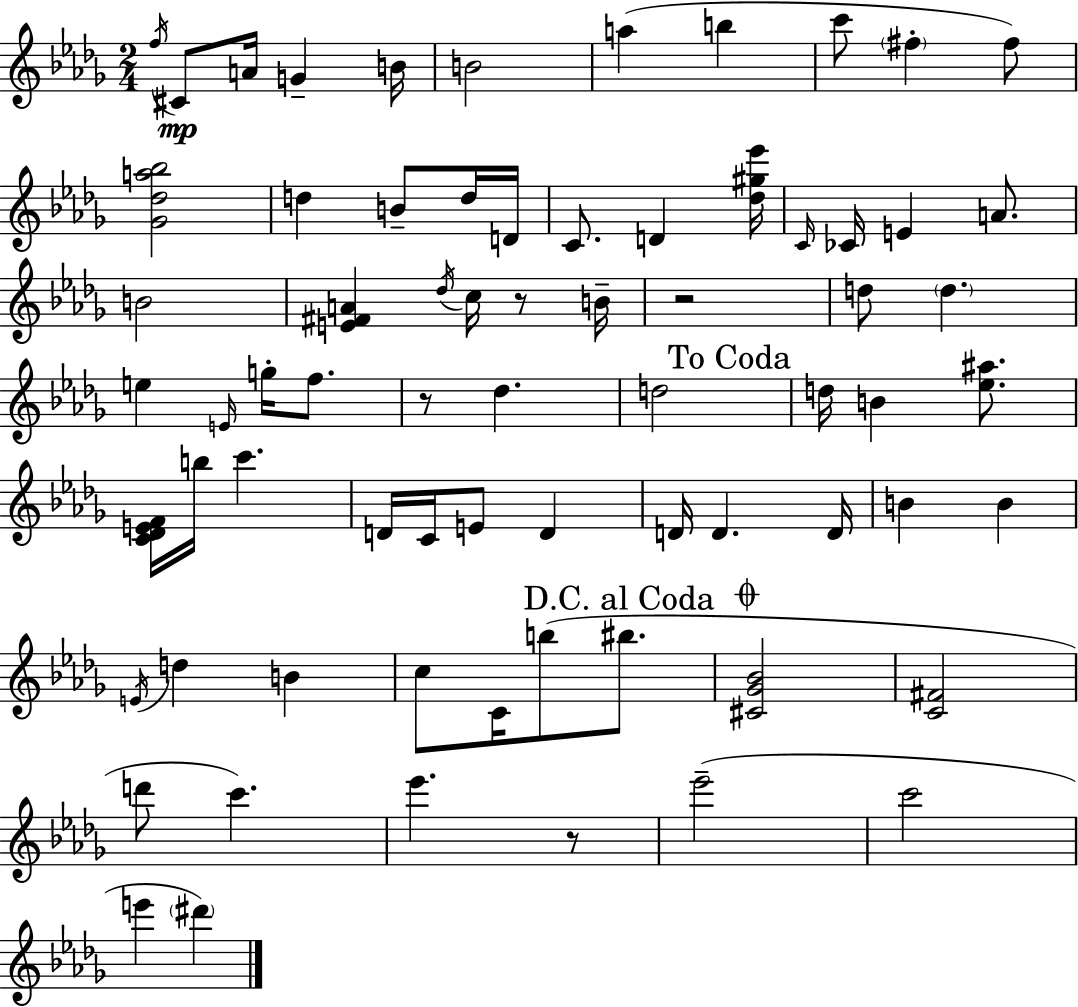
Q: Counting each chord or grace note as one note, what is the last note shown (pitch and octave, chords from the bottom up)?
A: D#6